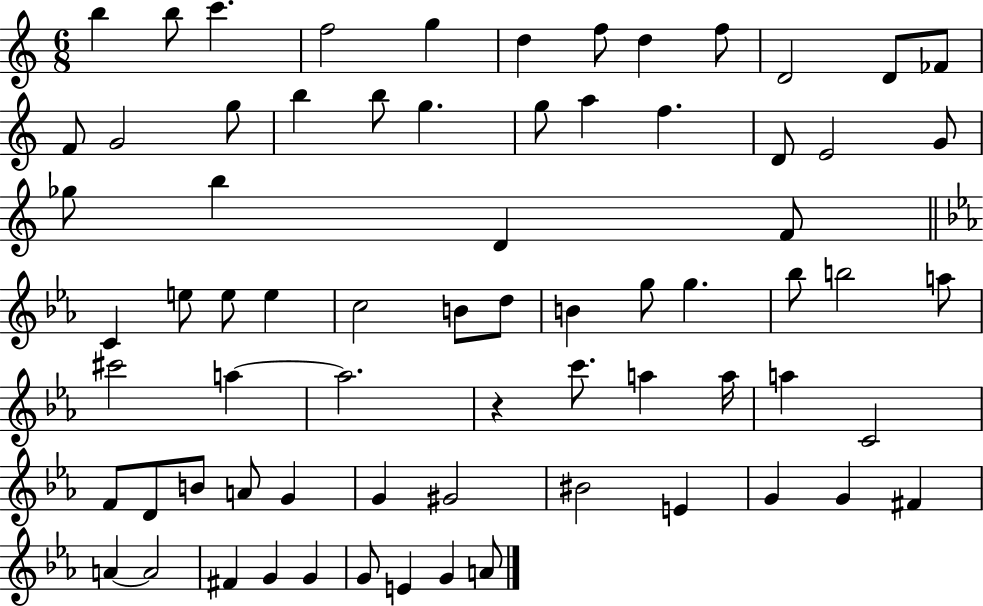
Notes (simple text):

B5/q B5/e C6/q. F5/h G5/q D5/q F5/e D5/q F5/e D4/h D4/e Fb4/e F4/e G4/h G5/e B5/q B5/e G5/q. G5/e A5/q F5/q. D4/e E4/h G4/e Gb5/e B5/q D4/q F4/e C4/q E5/e E5/e E5/q C5/h B4/e D5/e B4/q G5/e G5/q. Bb5/e B5/h A5/e C#6/h A5/q A5/h. R/q C6/e. A5/q A5/s A5/q C4/h F4/e D4/e B4/e A4/e G4/q G4/q G#4/h B#4/h E4/q G4/q G4/q F#4/q A4/q A4/h F#4/q G4/q G4/q G4/e E4/q G4/q A4/e